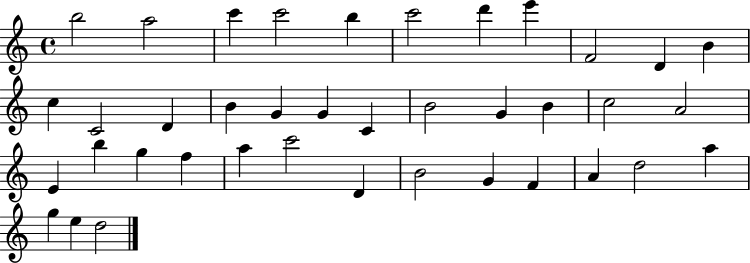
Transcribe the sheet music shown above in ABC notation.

X:1
T:
M:C
L:1/8
K:C
b4 a4 | c'2 c'4 b2 | c'4 d'2 e'2 | F4 D2 B2 |
c2 C4 D2 | B2 G2 G2 C2 | B4 G2 B2 | c4 A4 |
E2 b2 g2 f2 | a2 c'4 D2 | B4 G2 F2 | A2 d4 a2 |
g2 e2 d4 |]